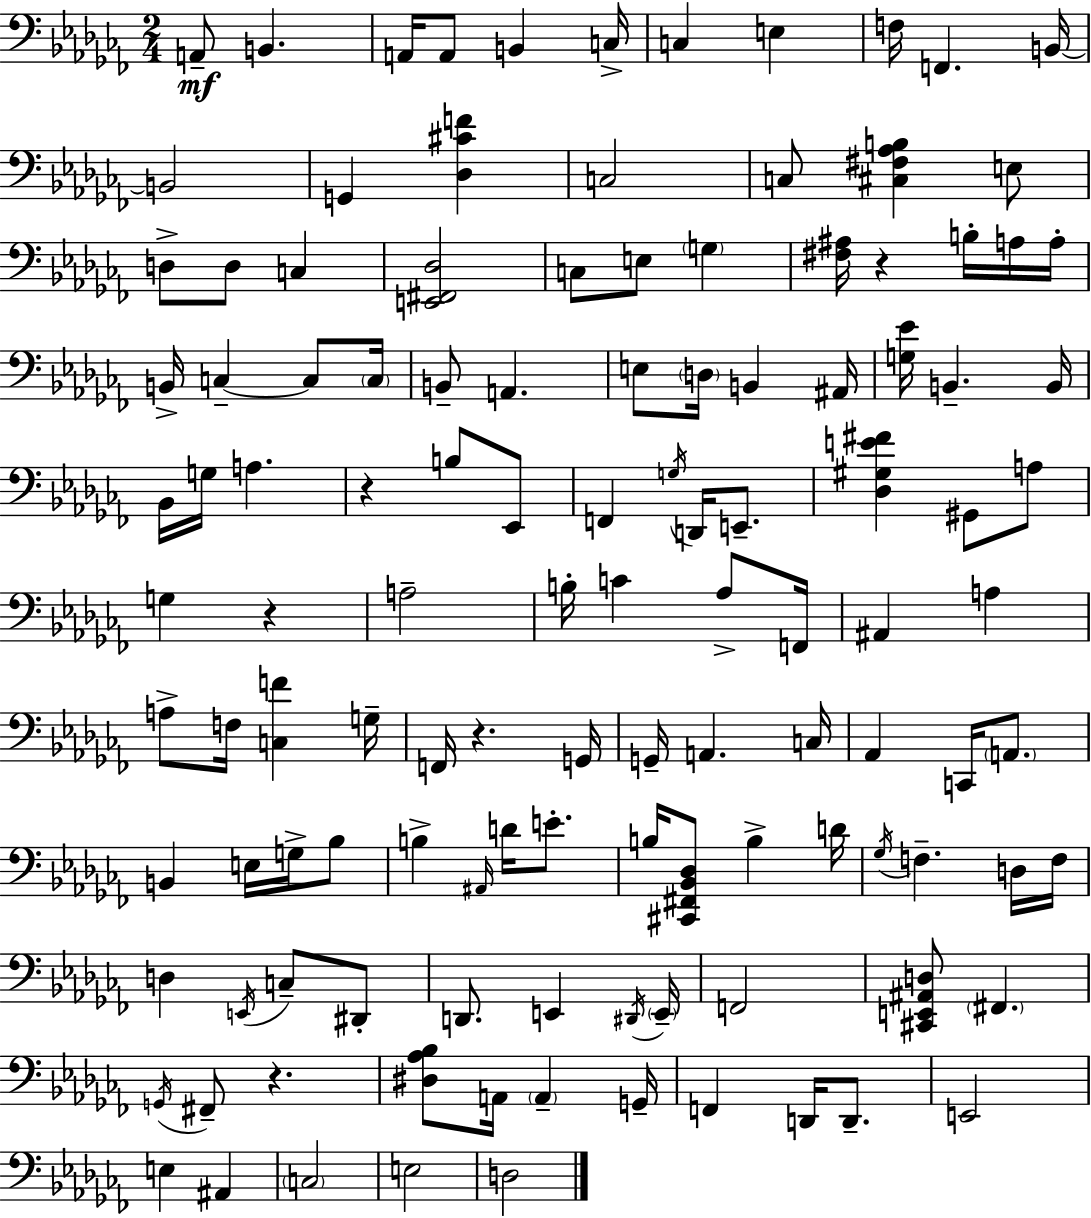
A2/e B2/q. A2/s A2/e B2/q C3/s C3/q E3/q F3/s F2/q. B2/s B2/h G2/q [Db3,C#4,F4]/q C3/h C3/e [C#3,F#3,Ab3,B3]/q E3/e D3/e D3/e C3/q [E2,F#2,Db3]/h C3/e E3/e G3/q [F#3,A#3]/s R/q B3/s A3/s A3/s B2/s C3/q C3/e C3/s B2/e A2/q. E3/e D3/s B2/q A#2/s [G3,Eb4]/s B2/q. B2/s Bb2/s G3/s A3/q. R/q B3/e Eb2/e F2/q {G3/s} D2/s E2/e. [Db3,G#3,E4,F#4]/q G#2/e A3/e G3/q R/q A3/h B3/s C4/q Ab3/e F2/s A#2/q A3/q A3/e F3/s [C3,F4]/q G3/s F2/s R/q. G2/s G2/s A2/q. C3/s Ab2/q C2/s A2/e. B2/q E3/s G3/s Bb3/e B3/q {A#2/s} D4/s E4/e. B3/s [C#2,F#2,Bb2,Db3]/e B3/q D4/s {Gb3/s} F3/q. D3/s F3/s D3/q {E2/s} C3/e D#2/e D2/e. E2/q {D#2/s} E2/s F2/h [C#2,E2,A#2,D3]/e F#2/q. {G2/s} F#2/e R/q. [D#3,Ab3,Bb3]/e A2/s A2/q G2/s F2/q D2/s D2/e. E2/h E3/q A#2/q C3/h E3/h D3/h